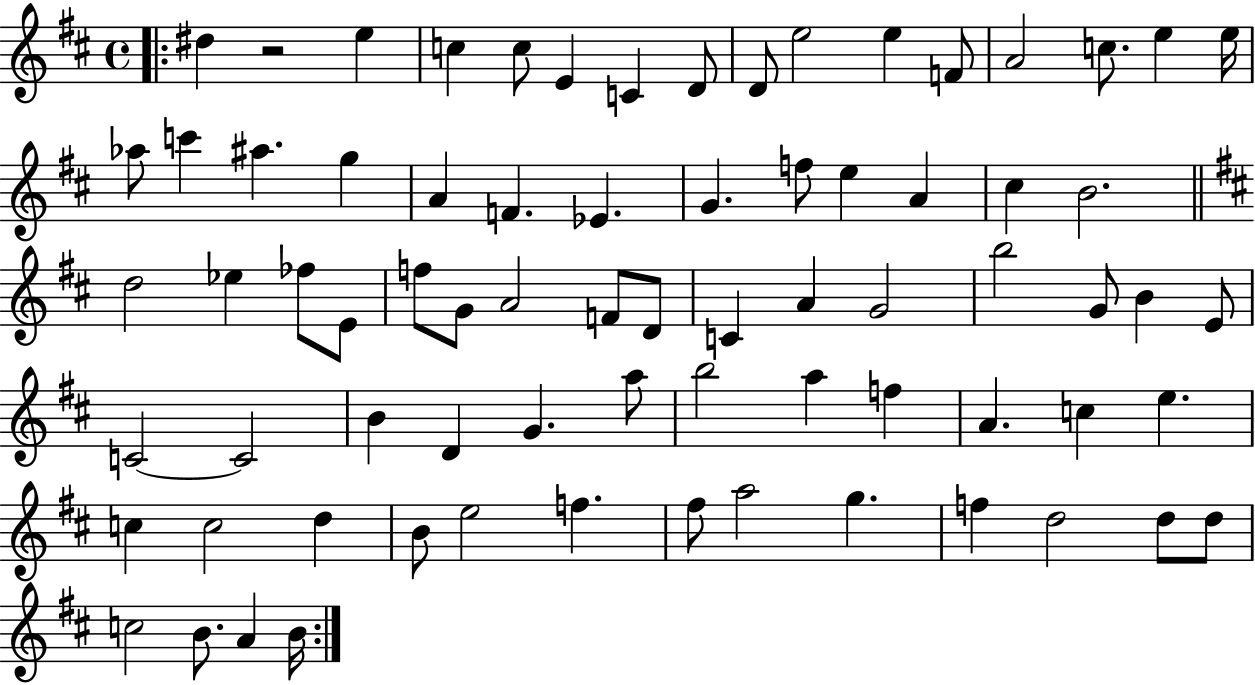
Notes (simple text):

D#5/q R/h E5/q C5/q C5/e E4/q C4/q D4/e D4/e E5/h E5/q F4/e A4/h C5/e. E5/q E5/s Ab5/e C6/q A#5/q. G5/q A4/q F4/q. Eb4/q. G4/q. F5/e E5/q A4/q C#5/q B4/h. D5/h Eb5/q Fb5/e E4/e F5/e G4/e A4/h F4/e D4/e C4/q A4/q G4/h B5/h G4/e B4/q E4/e C4/h C4/h B4/q D4/q G4/q. A5/e B5/h A5/q F5/q A4/q. C5/q E5/q. C5/q C5/h D5/q B4/e E5/h F5/q. F#5/e A5/h G5/q. F5/q D5/h D5/e D5/e C5/h B4/e. A4/q B4/s